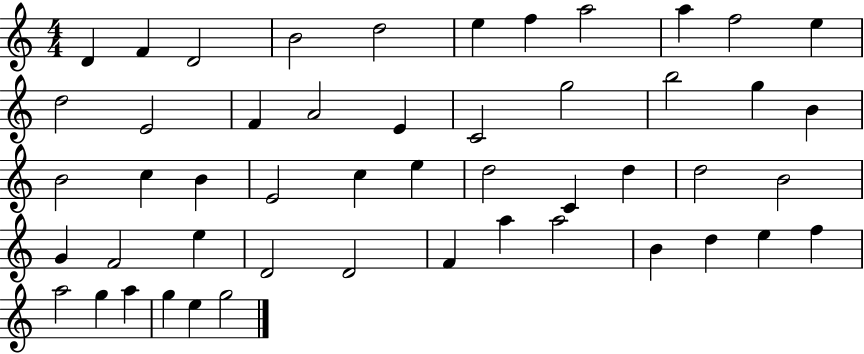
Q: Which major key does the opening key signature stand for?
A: C major